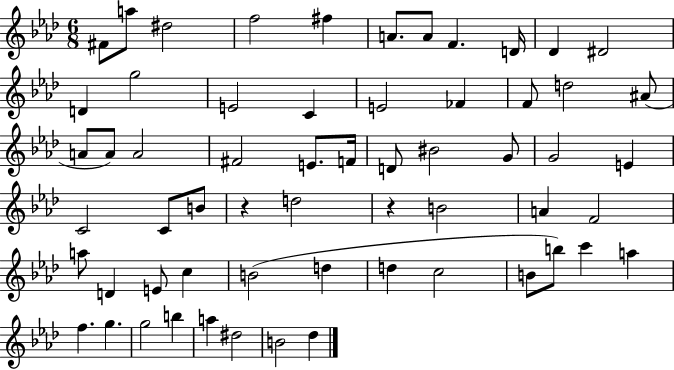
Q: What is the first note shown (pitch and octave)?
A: F#4